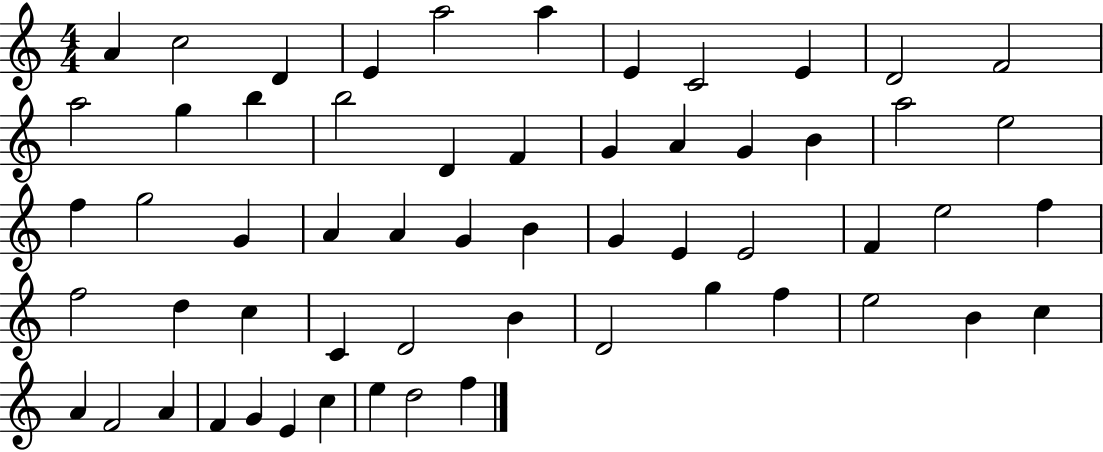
A4/q C5/h D4/q E4/q A5/h A5/q E4/q C4/h E4/q D4/h F4/h A5/h G5/q B5/q B5/h D4/q F4/q G4/q A4/q G4/q B4/q A5/h E5/h F5/q G5/h G4/q A4/q A4/q G4/q B4/q G4/q E4/q E4/h F4/q E5/h F5/q F5/h D5/q C5/q C4/q D4/h B4/q D4/h G5/q F5/q E5/h B4/q C5/q A4/q F4/h A4/q F4/q G4/q E4/q C5/q E5/q D5/h F5/q